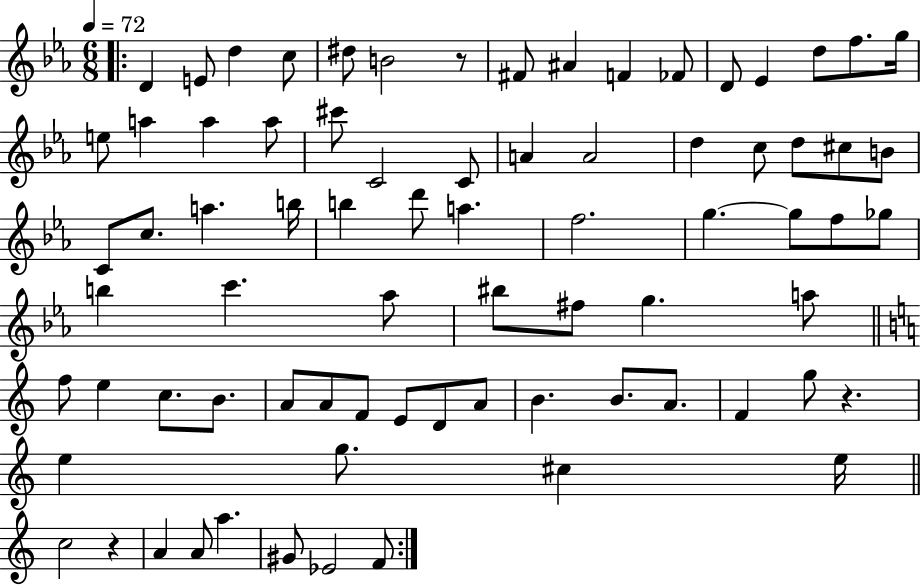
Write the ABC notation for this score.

X:1
T:
M:6/8
L:1/8
Q:1/4=72
K:Eb
|: D2 =E d2 c | ^d =B4 z | ^F ^A2 =F2 _F | D E2 d f3/2 g/2 |
=e =a2 =a2 =a | ^c' =C4 =C | =A2 =A4 | d2 c d ^c =B |
C c3/2 =a3 =b/2 | =b2 d' =a3 | f6 | g3- g f _g |
=b2 c'3 a | ^b ^f g3 =a ||
K:C
f e2 c3/2 B3/2 | A A F E D A | B3 B3/2 A3/2 | F2 g z3 |
e2 g3/2 ^c2 e/2 ||
K:C
c4 z2 | A2 A a3 | ^G _E4 F :|